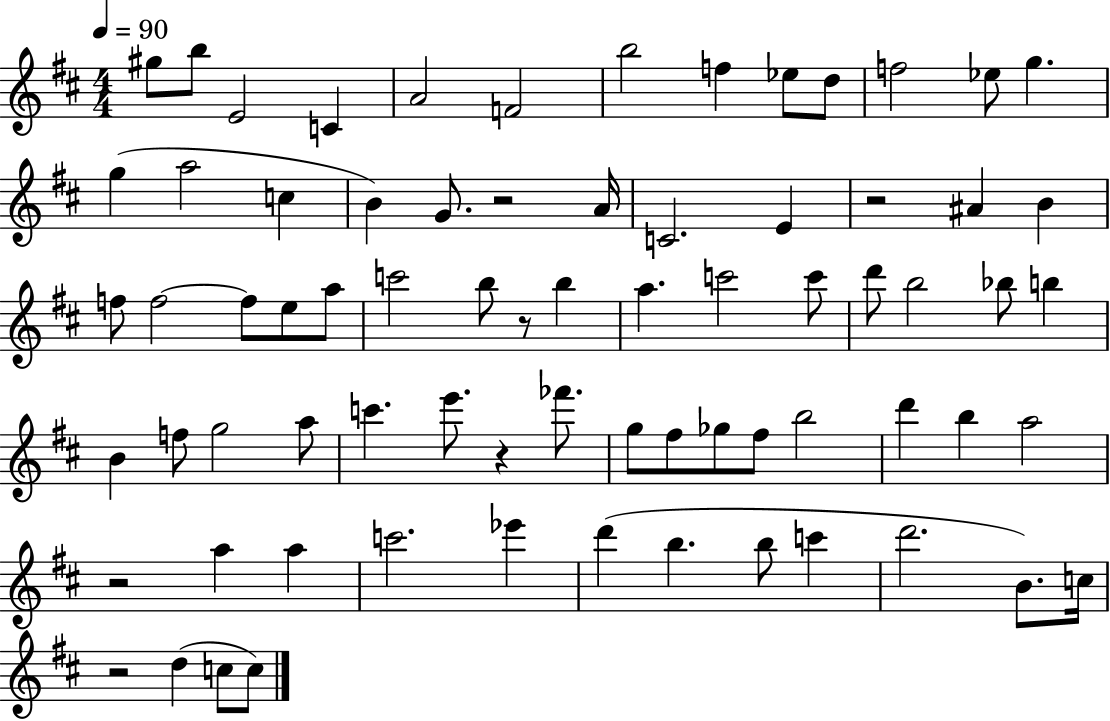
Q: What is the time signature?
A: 4/4